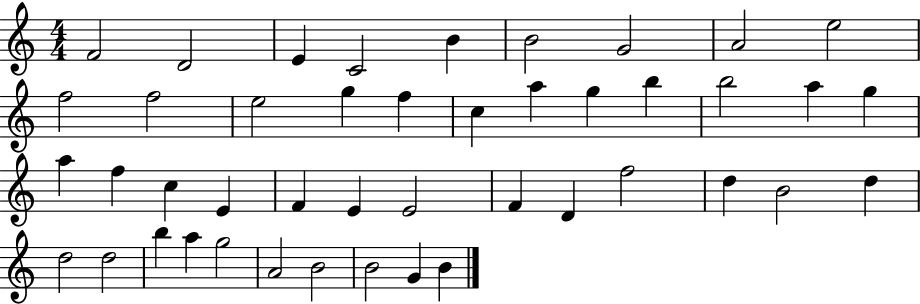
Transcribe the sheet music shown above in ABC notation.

X:1
T:
M:4/4
L:1/8
K:C
F4 D4 | E2 C4 B2 | B4 G4 | A4 e4 |
f4 f4 | e4 g2 f2 | c2 a2 g2 b2 | b4 a2 g2 |
a2 f2 c2 E2 | F2 E2 E4 | F2 D2 f4 | d2 B4 d2 |
d4 d4 | b2 a2 g4 | A4 B4 | B4 G2 B2 |]